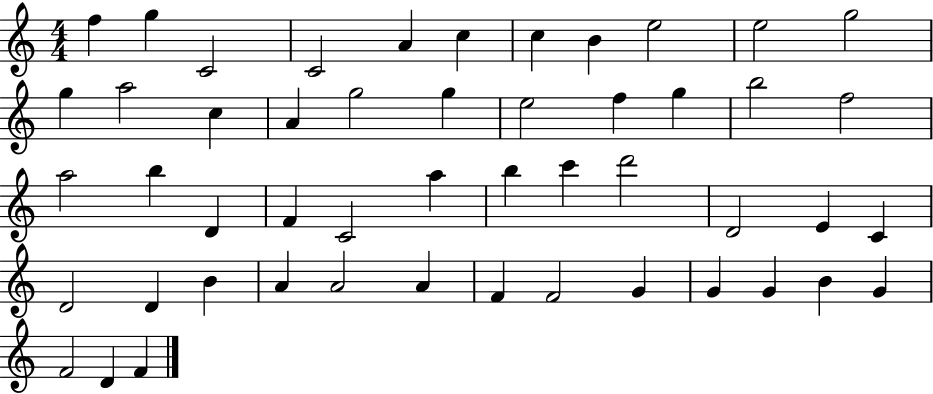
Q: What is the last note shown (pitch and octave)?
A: F4